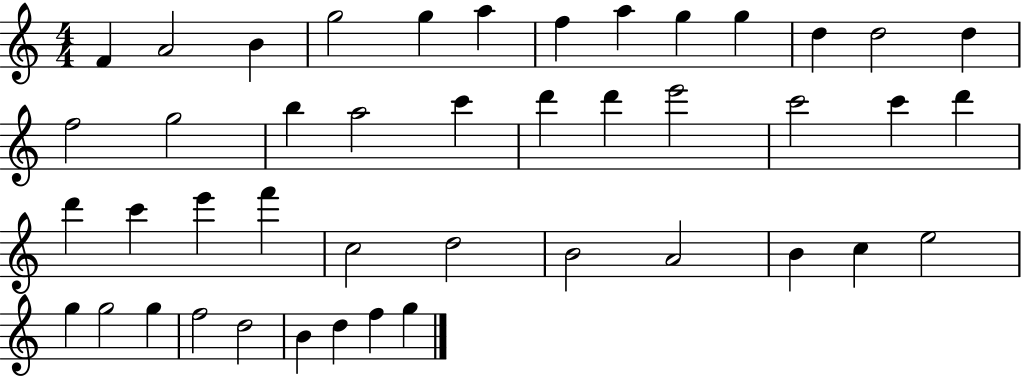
{
  \clef treble
  \numericTimeSignature
  \time 4/4
  \key c \major
  f'4 a'2 b'4 | g''2 g''4 a''4 | f''4 a''4 g''4 g''4 | d''4 d''2 d''4 | \break f''2 g''2 | b''4 a''2 c'''4 | d'''4 d'''4 e'''2 | c'''2 c'''4 d'''4 | \break d'''4 c'''4 e'''4 f'''4 | c''2 d''2 | b'2 a'2 | b'4 c''4 e''2 | \break g''4 g''2 g''4 | f''2 d''2 | b'4 d''4 f''4 g''4 | \bar "|."
}